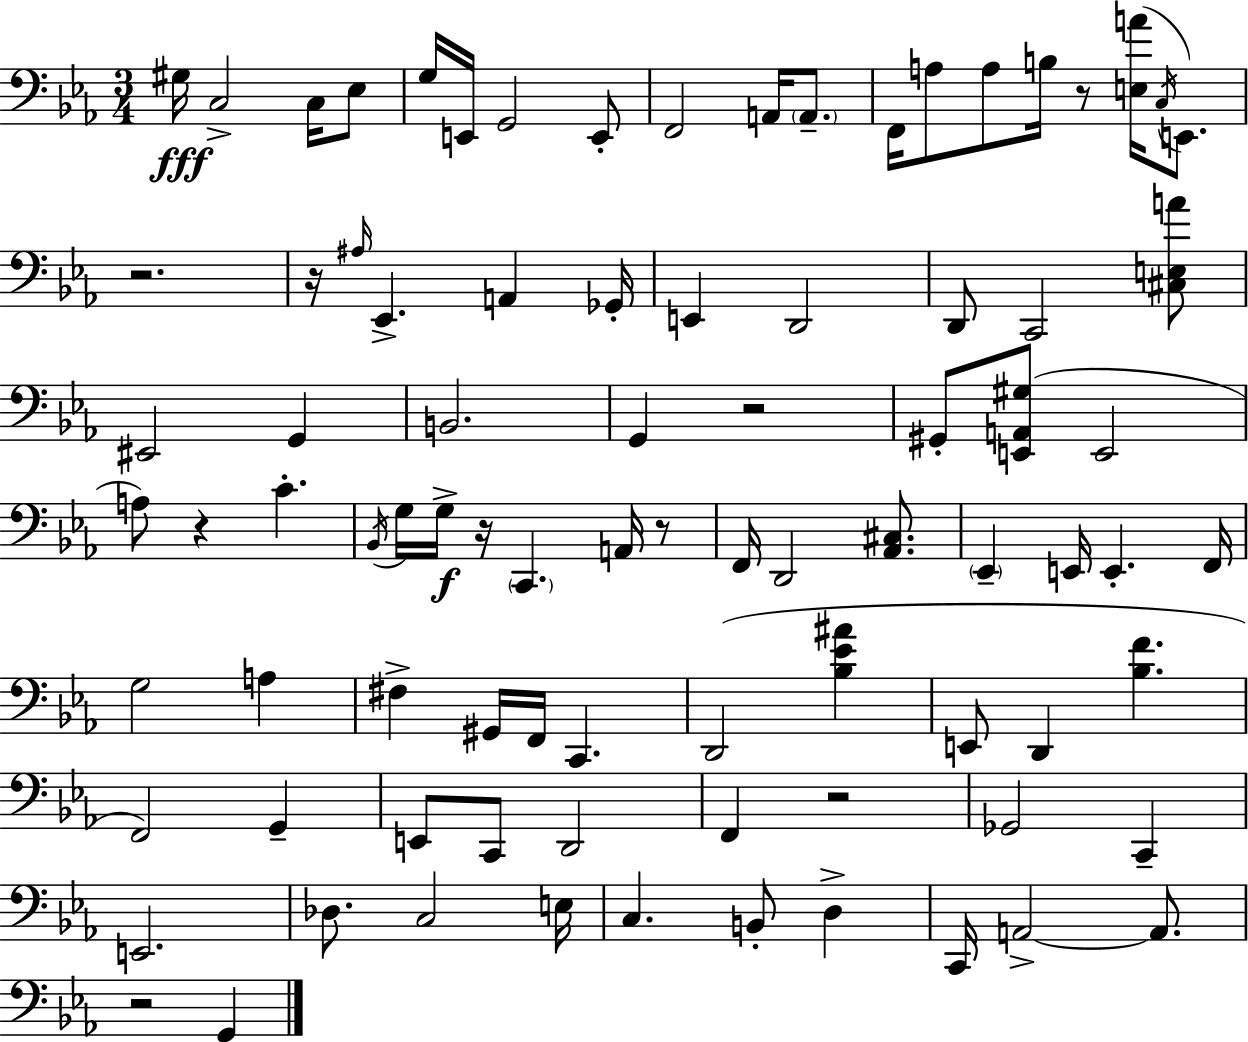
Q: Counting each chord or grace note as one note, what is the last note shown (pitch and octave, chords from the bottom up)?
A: G2